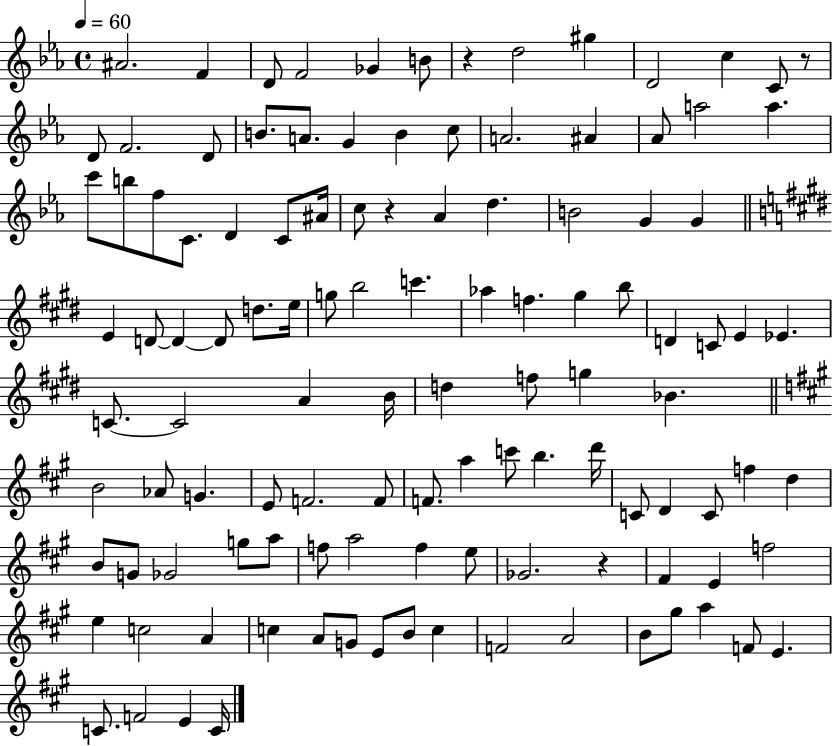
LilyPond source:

{
  \clef treble
  \time 4/4
  \defaultTimeSignature
  \key ees \major
  \tempo 4 = 60
  ais'2. f'4 | d'8 f'2 ges'4 b'8 | r4 d''2 gis''4 | d'2 c''4 c'8 r8 | \break d'8 f'2. d'8 | b'8. a'8. g'4 b'4 c''8 | a'2. ais'4 | aes'8 a''2 a''4. | \break c'''8 b''8 f''8 c'8. d'4 c'8 ais'16 | c''8 r4 aes'4 d''4. | b'2 g'4 g'4 | \bar "||" \break \key e \major e'4 d'8~ d'4~ d'8 d''8. e''16 | g''8 b''2 c'''4. | aes''4 f''4. gis''4 b''8 | d'4 c'8 e'4 ees'4. | \break c'8.~ c'2 a'4 b'16 | d''4 f''8 g''4 bes'4. | \bar "||" \break \key a \major b'2 aes'8 g'4. | e'8 f'2. f'8 | f'8. a''4 c'''8 b''4. d'''16 | c'8 d'4 c'8 f''4 d''4 | \break b'8 g'8 ges'2 g''8 a''8 | f''8 a''2 f''4 e''8 | ges'2. r4 | fis'4 e'4 f''2 | \break e''4 c''2 a'4 | c''4 a'8 g'8 e'8 b'8 c''4 | f'2 a'2 | b'8 gis''8 a''4 f'8 e'4. | \break c'8. f'2 e'4 c'16 | \bar "|."
}